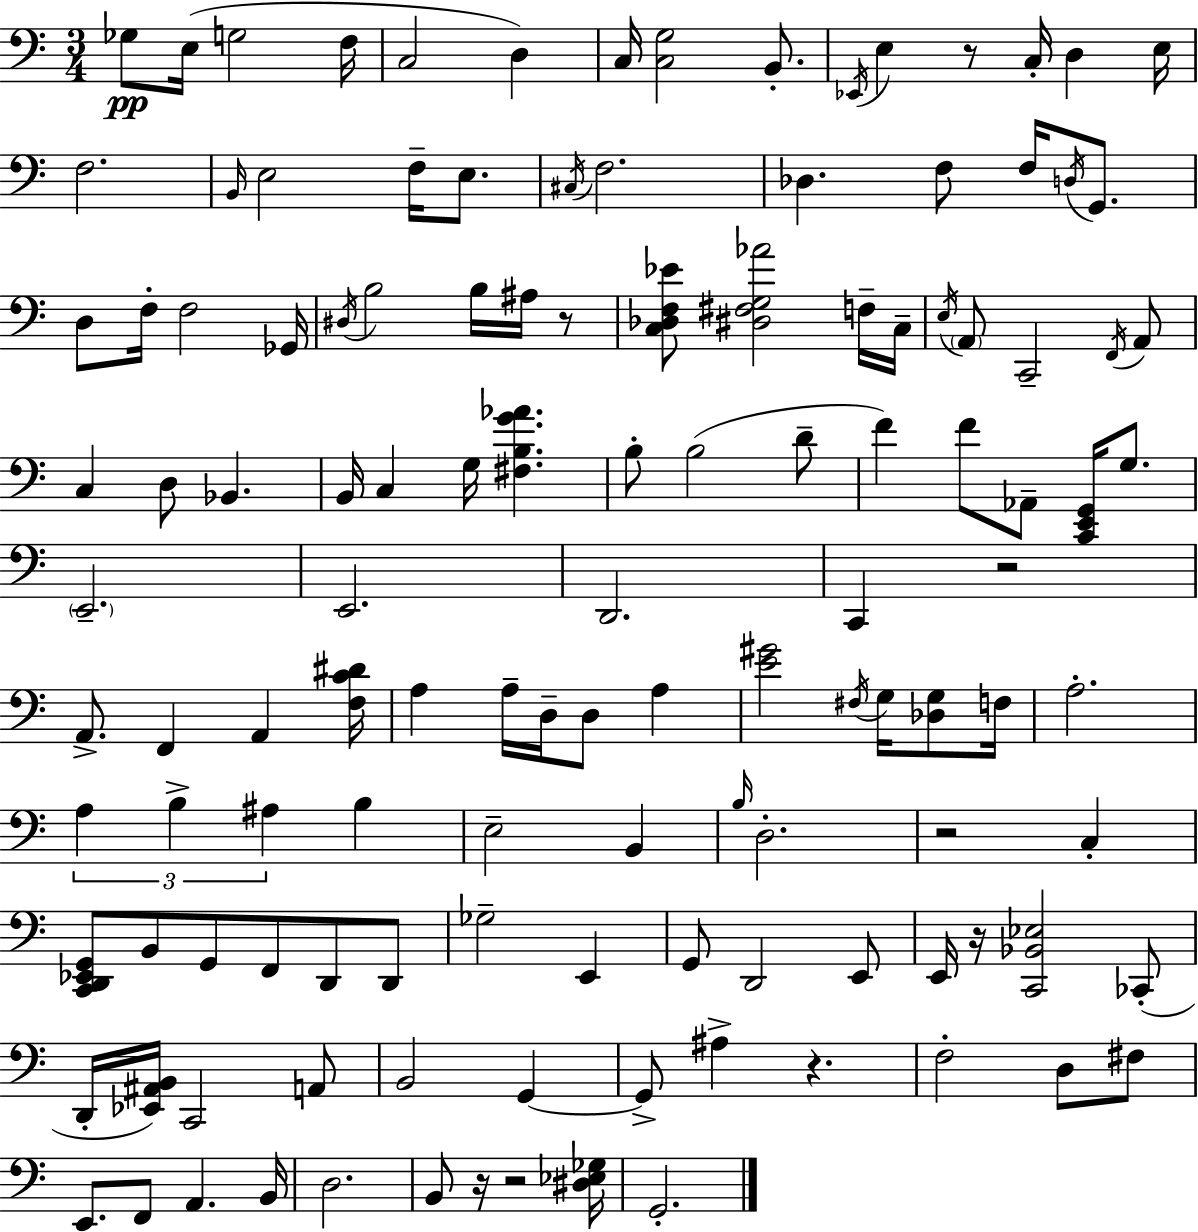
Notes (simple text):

Gb3/e E3/s G3/h F3/s C3/h D3/q C3/s [C3,G3]/h B2/e. {Eb2/s} E3/q R/e C3/s D3/q E3/s F3/h. {B2/s} E3/h F3/s E3/e. {C#3/s} F3/h. Db3/q. F3/e F3/s {D3/s} G2/e. D3/e F3/s F3/h Gb2/s {D#3/s} B3/h B3/s A#3/s R/e [C3,Db3,F3,Eb4]/e [D#3,F#3,G3,Ab4]/h F3/s C3/s {E3/s} A2/e C2/h {F2/s} A2/e C3/q D3/e Bb2/q. B2/s C3/q G3/s [F#3,B3,G4,Ab4]/q. B3/e B3/h D4/e F4/q F4/e Ab2/e [C2,E2,G2]/s G3/e. E2/h. E2/h. D2/h. C2/q R/h A2/e. F2/q A2/q [F3,C4,D#4]/s A3/q A3/s D3/s D3/e A3/q [E4,G#4]/h {F#3/s} G3/s [Db3,G3]/e F3/s A3/h. 3(A3/q B3/q A#3/q) B3/q E3/h B2/q {B3/s} D3/h. R/h C3/q [C2,D2,Eb2,G2]/e B2/e G2/e F2/e D2/e D2/e Gb3/h E2/q G2/e D2/h E2/e E2/s R/s [C2,Bb2,Eb3]/h Cb2/e D2/s [Eb2,A#2,B2]/s C2/h A2/e B2/h G2/q G2/e A#3/q R/q. F3/h D3/e F#3/e E2/e. F2/e A2/q. B2/s D3/h. B2/e R/s R/h [D#3,Eb3,Gb3]/s G2/h.